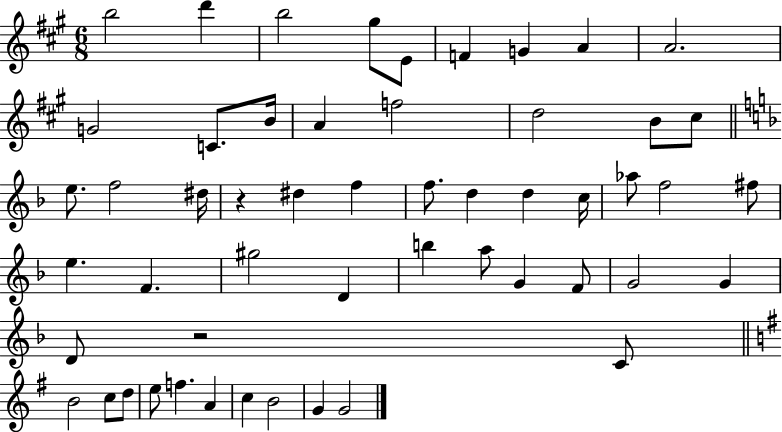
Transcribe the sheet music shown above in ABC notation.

X:1
T:
M:6/8
L:1/8
K:A
b4 d'2 | b4 g E | =F2 =G2 A2 | A6 |
=G4 =C3/2 B/2 | A2 =f4 | d4 B c ||
K:Dm
e3/2 f4 ^d/2 | z2 ^d2 f2 | f3/2 d2 d2 c/2 | _a f4 ^f |
e3 F3 | ^g4 D2 | =b2 a G2 F | G4 G2 |
D z4 C ||
K:Em
B4 c d | e =f3 A2 | c2 B4 | G2 G4 |]